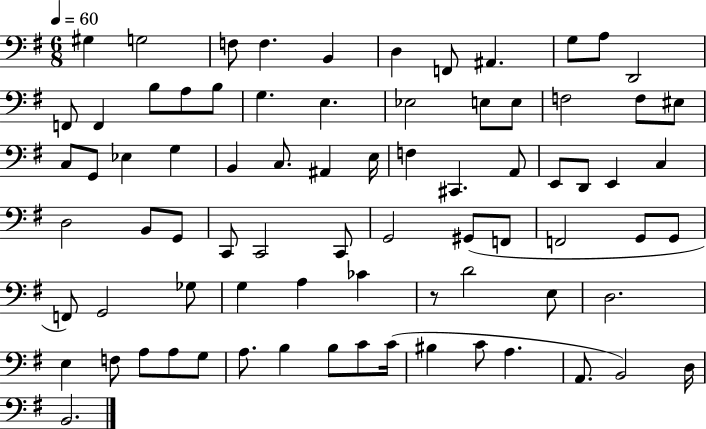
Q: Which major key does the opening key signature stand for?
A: G major